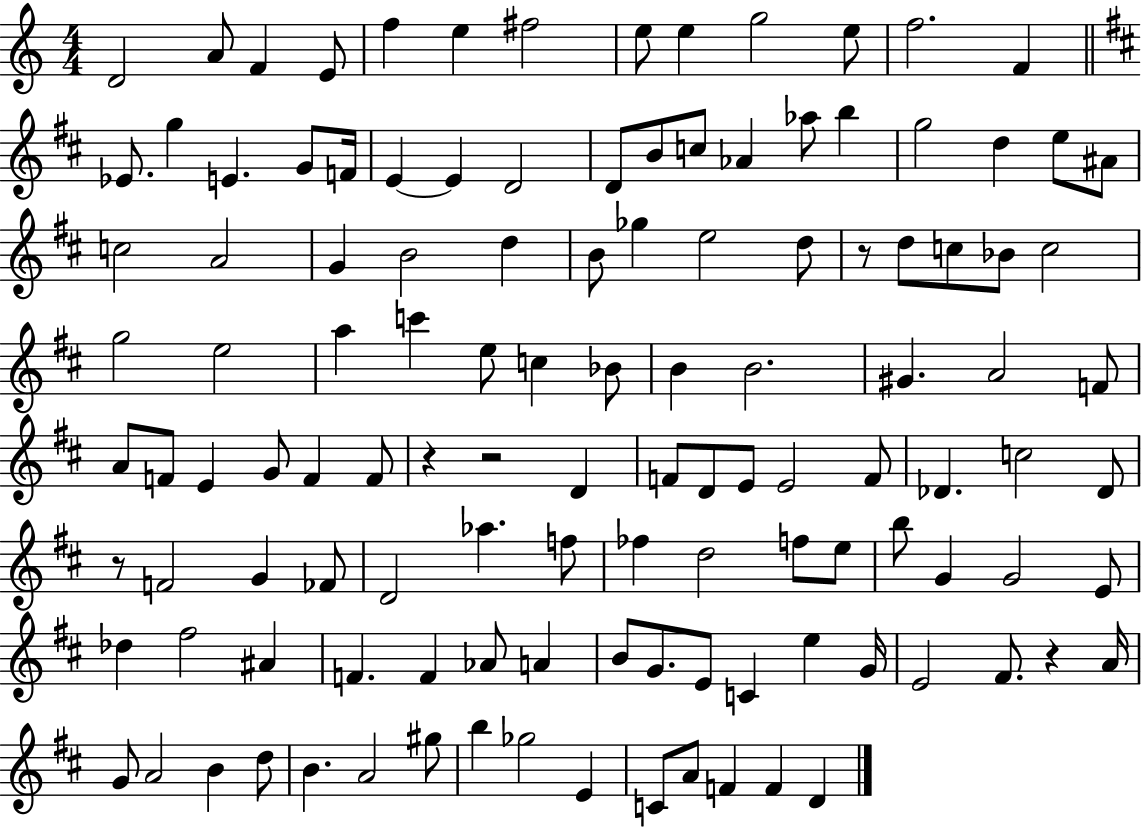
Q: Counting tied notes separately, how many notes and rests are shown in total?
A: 121